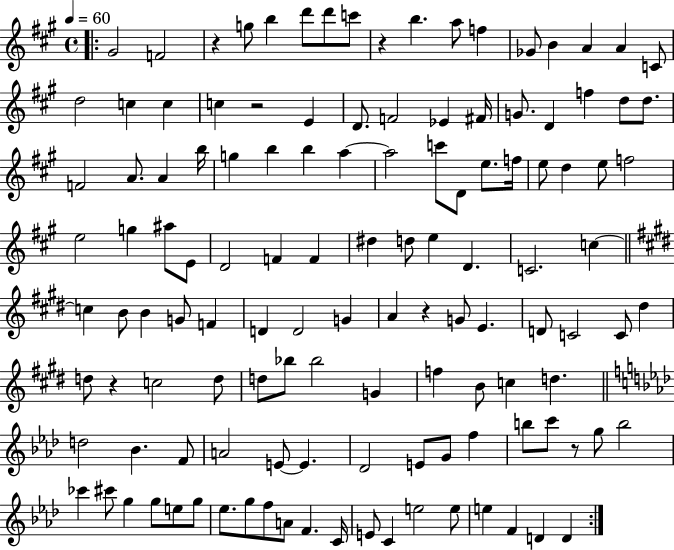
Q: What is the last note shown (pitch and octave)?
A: D4